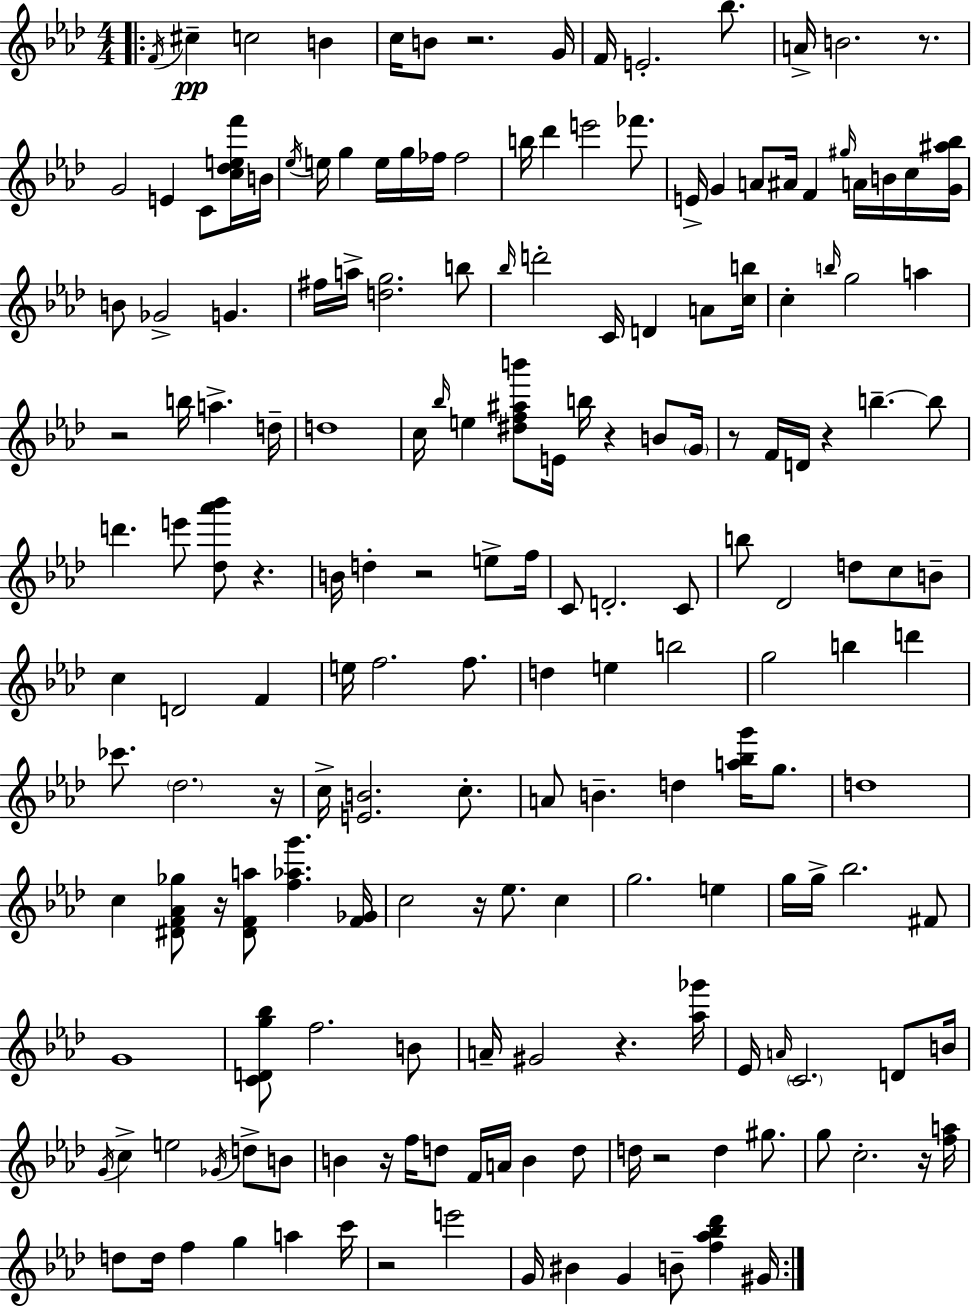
{F4/s} C#5/q C5/h B4/q C5/s B4/e R/h. G4/s F4/s E4/h. Bb5/e. A4/s B4/h. R/e. G4/h E4/q C4/e [C5,Db5,E5,F6]/s B4/s {Eb5/s} E5/s G5/q E5/s G5/s Fb5/s Fb5/h B5/s Db6/q E6/h Fb6/e. E4/s G4/q A4/e A#4/s F4/q {G#5/s} A4/s B4/s C5/s [G4,A#5,Bb5]/s B4/e Gb4/h G4/q. F#5/s A5/s [D5,G5]/h. B5/e {Bb5/s} D6/h C4/s D4/q A4/e [C5,B5]/s C5/q {B5/s} G5/h A5/q R/h B5/s A5/q. D5/s D5/w C5/s {Bb5/s} E5/q [D#5,F5,A#5,B6]/e E4/s B5/s R/q B4/e G4/s R/e F4/s D4/s R/q B5/q. B5/e D6/q. E6/e [Db5,Ab6,Bb6]/e R/q. B4/s D5/q R/h E5/e F5/s C4/e D4/h. C4/e B5/e Db4/h D5/e C5/e B4/e C5/q D4/h F4/q E5/s F5/h. F5/e. D5/q E5/q B5/h G5/h B5/q D6/q Cb6/e. Db5/h. R/s C5/s [E4,B4]/h. C5/e. A4/e B4/q. D5/q [A5,Bb5,G6]/s G5/e. D5/w C5/q [D#4,F4,Ab4,Gb5]/e R/s [D#4,F4,A5]/e [F5,Ab5,G6]/q. [F4,Gb4]/s C5/h R/s Eb5/e. C5/q G5/h. E5/q G5/s G5/s Bb5/h. F#4/e G4/w [C4,D4,G5,Bb5]/e F5/h. B4/e A4/s G#4/h R/q. [Ab5,Gb6]/s Eb4/s {A4/s} C4/h. D4/e B4/s {G4/s} C5/q E5/h {Gb4/s} D5/e B4/e B4/q R/s F5/s D5/e F4/s A4/s B4/q D5/e D5/s R/h D5/q G#5/e. G5/e C5/h. R/s [F5,A5]/s D5/e D5/s F5/q G5/q A5/q C6/s R/h E6/h G4/s B#4/q G4/q B4/e [F5,Ab5,Bb5,Db6]/q G#4/s